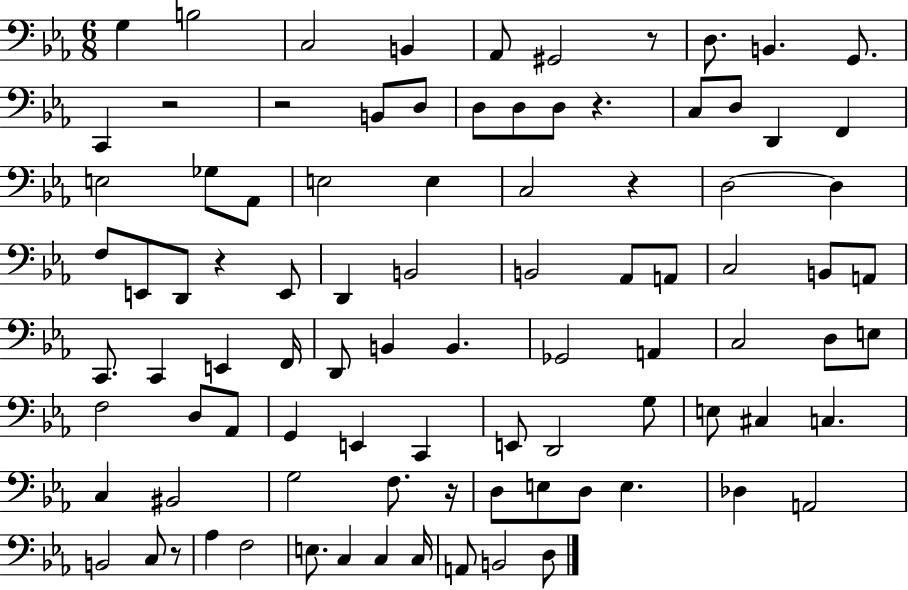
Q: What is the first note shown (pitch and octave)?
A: G3